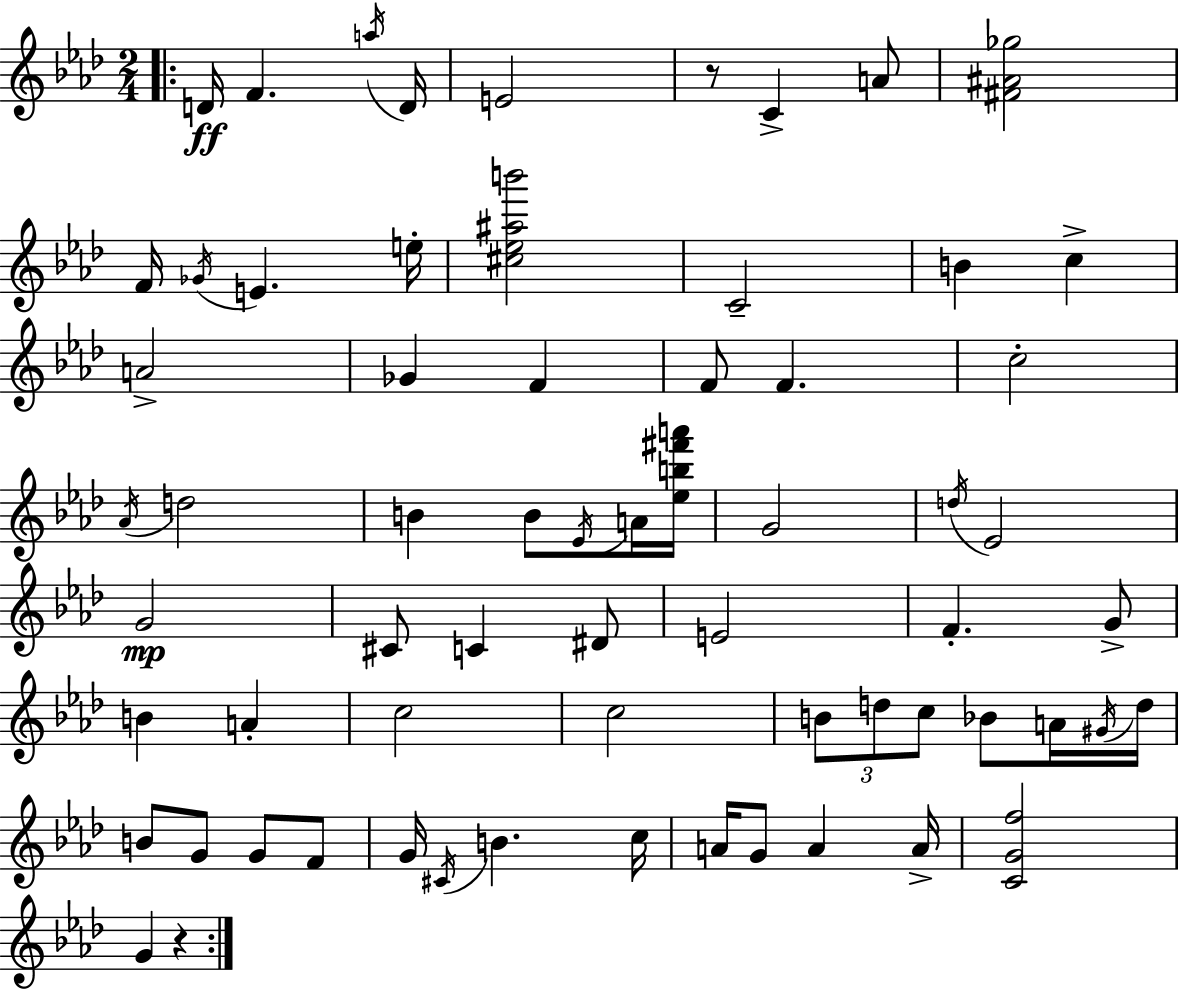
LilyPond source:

{
  \clef treble
  \numericTimeSignature
  \time 2/4
  \key aes \major
  \repeat volta 2 { \bar ".|:" d'16\ff f'4. \acciaccatura { a''16 } d'16 | e'2 | r8 c'4-> a'8 | <fis' ais' ges''>2 | \break f'16 \acciaccatura { ges'16 } e'4. e''16-. | <cis'' ees'' ais'' b'''>2 | c'2-- | b'4 c''4-> | \break a'2-> | ges'4 f'4 | f'8 f'4. | c''2-. | \break \acciaccatura { aes'16 } d''2 | b'4 b'8 \acciaccatura { ees'16 } a'16 <ees'' b'' fis''' a'''>16 | g'2 | \acciaccatura { d''16 } ees'2 | \break g'2\mp | cis'8 c'4 dis'8 | e'2 | f'4.-. g'8-> | \break b'4 a'4-. | c''2 | c''2 | \tuplet 3/2 { b'8 d''8 c''8 } bes'8 a'16 \acciaccatura { gis'16 } d''16 | \break b'8 g'8 g'8 f'8 | g'16 \acciaccatura { cis'16 } b'4. c''16 | a'16 g'8 a'4 a'16-> | <c' g' f''>2 | \break g'4 r4 | }
}